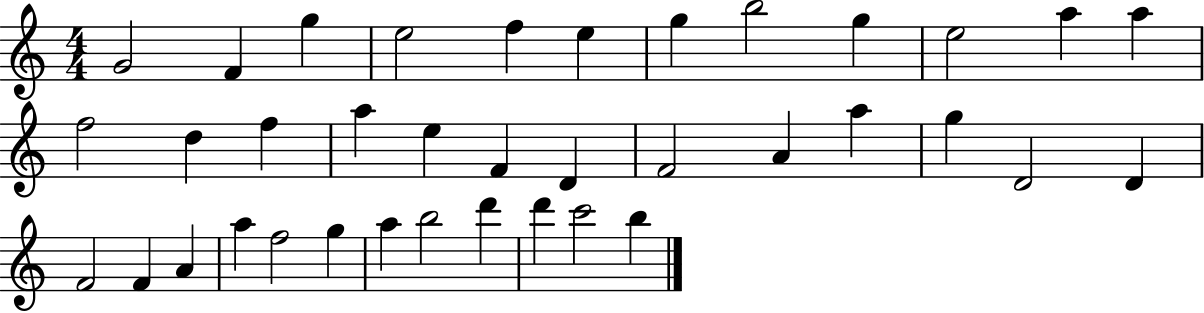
{
  \clef treble
  \numericTimeSignature
  \time 4/4
  \key c \major
  g'2 f'4 g''4 | e''2 f''4 e''4 | g''4 b''2 g''4 | e''2 a''4 a''4 | \break f''2 d''4 f''4 | a''4 e''4 f'4 d'4 | f'2 a'4 a''4 | g''4 d'2 d'4 | \break f'2 f'4 a'4 | a''4 f''2 g''4 | a''4 b''2 d'''4 | d'''4 c'''2 b''4 | \break \bar "|."
}